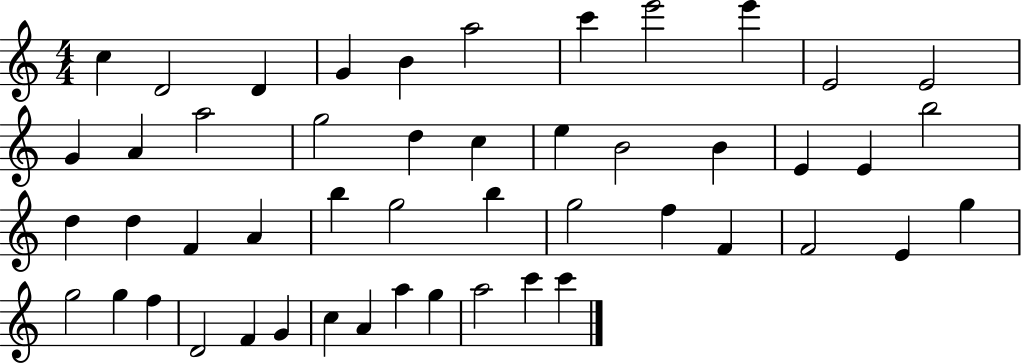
C5/q D4/h D4/q G4/q B4/q A5/h C6/q E6/h E6/q E4/h E4/h G4/q A4/q A5/h G5/h D5/q C5/q E5/q B4/h B4/q E4/q E4/q B5/h D5/q D5/q F4/q A4/q B5/q G5/h B5/q G5/h F5/q F4/q F4/h E4/q G5/q G5/h G5/q F5/q D4/h F4/q G4/q C5/q A4/q A5/q G5/q A5/h C6/q C6/q